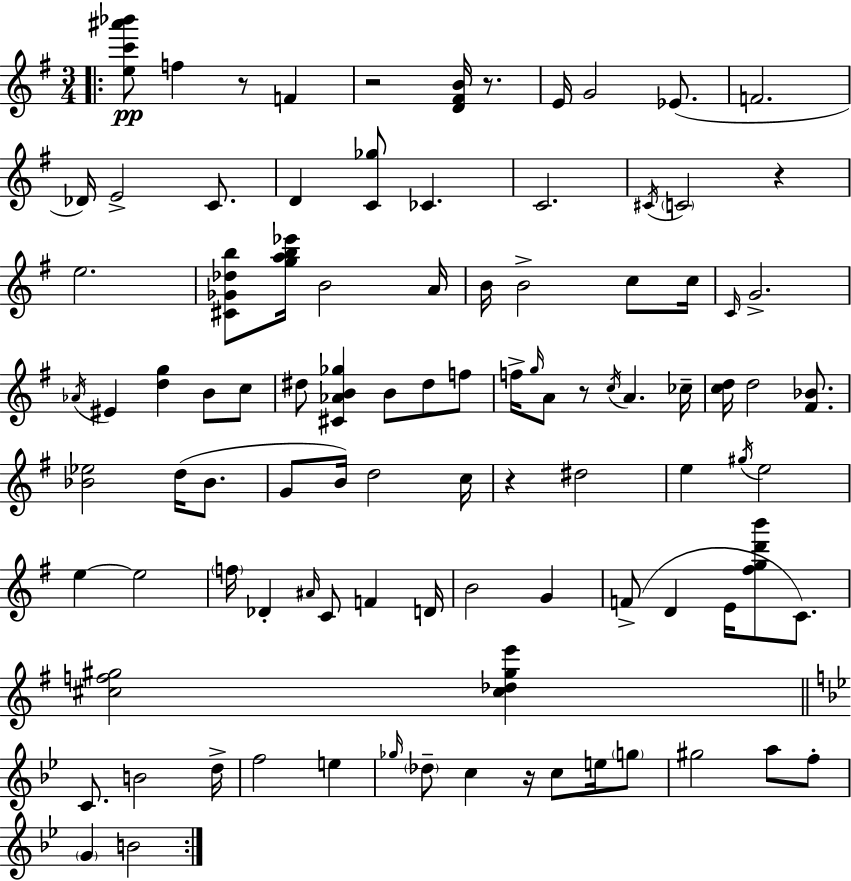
{
  \clef treble
  \numericTimeSignature
  \time 3/4
  \key e \minor
  \repeat volta 2 { \bar ".|:" <e'' c''' ais''' bes'''>8\pp f''4 r8 f'4 | r2 <d' fis' b'>16 r8. | e'16 g'2 ees'8.( | f'2. | \break des'16) e'2-> c'8. | d'4 <c' ges''>8 ces'4. | c'2. | \acciaccatura { cis'16 } \parenthesize c'2 r4 | \break e''2. | <cis' ges' des'' b''>8 <g'' a'' b'' ees'''>16 b'2 a'16 | b'16 b'2-> c''8 c''16 | \grace { c'16 } g'2.-> | \break \acciaccatura { aes'16 } eis'4 <d'' g''>4 b'8 c''8 | dis''8 <cis' aes' b' ges''>4 b'8 dis''8 f''8 | f''16-> \grace { g''16 } a'8 r8 \acciaccatura { c''16 } a'4. ces''16-- | <c'' d''>16 d''2 <fis' bes'>8. | \break <bes' ees''>2 d''16( bes'8. | g'8 b'16) d''2 c''16 | r4 dis''2 | e''4 \acciaccatura { gis''16 } e''2 | \break e''4~ e''2 | \parenthesize f''16 des'4-. \grace { ais'16 } c'8 f'4 d'16 | b'2 g'4 | f'8->( d'4 e'16 <fis'' g'' d''' b'''>8 c'8.) | \break <cis'' f'' gis''>2 <cis'' des'' gis'' e'''>4 | \bar "||" \break \key bes \major c'8. b'2 d''16-> | f''2 e''4 | \grace { ges''16 } \parenthesize des''8-- c''4 r16 c''8 e''16 \parenthesize g''8 | gis''2 a''8 f''8-. | \break \parenthesize g'4 b'2 | }
}